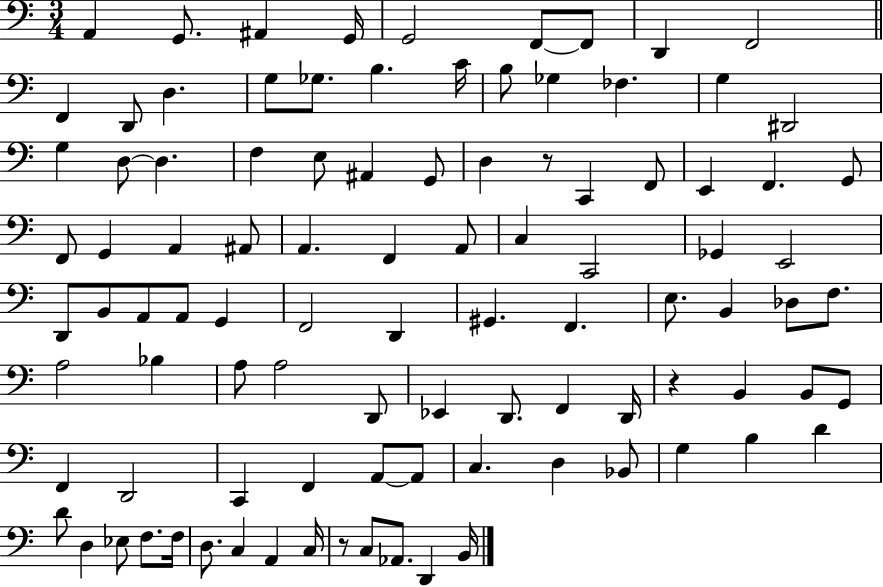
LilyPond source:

{
  \clef bass
  \numericTimeSignature
  \time 3/4
  \key c \major
  a,4 g,8. ais,4 g,16 | g,2 f,8~ f,8 | d,4 f,2 | \bar "||" \break \key c \major f,4 d,8 d4. | g8 ges8. b4. c'16 | b8 ges4 fes4. | g4 dis,2 | \break g4 d8~ d4. | f4 e8 ais,4 g,8 | d4 r8 c,4 f,8 | e,4 f,4. g,8 | \break f,8 g,4 a,4 ais,8 | a,4. f,4 a,8 | c4 c,2 | ges,4 e,2 | \break d,8 b,8 a,8 a,8 g,4 | f,2 d,4 | gis,4. f,4. | e8. b,4 des8 f8. | \break a2 bes4 | a8 a2 d,8 | ees,4 d,8. f,4 d,16 | r4 b,4 b,8 g,8 | \break f,4 d,2 | c,4 f,4 a,8~ a,8 | c4. d4 bes,8 | g4 b4 d'4 | \break d'8 d4 ees8 f8. f16 | d8. c4 a,4 c16 | r8 c8 aes,8. d,4 b,16 | \bar "|."
}